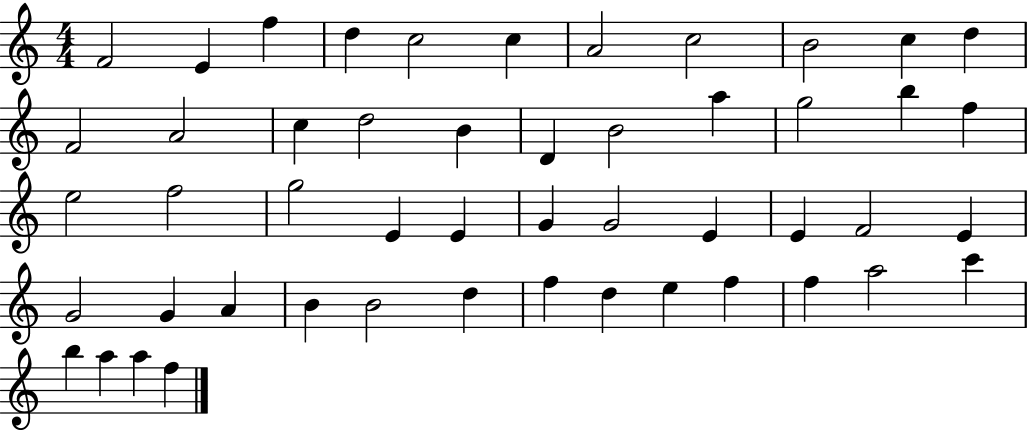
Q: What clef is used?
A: treble